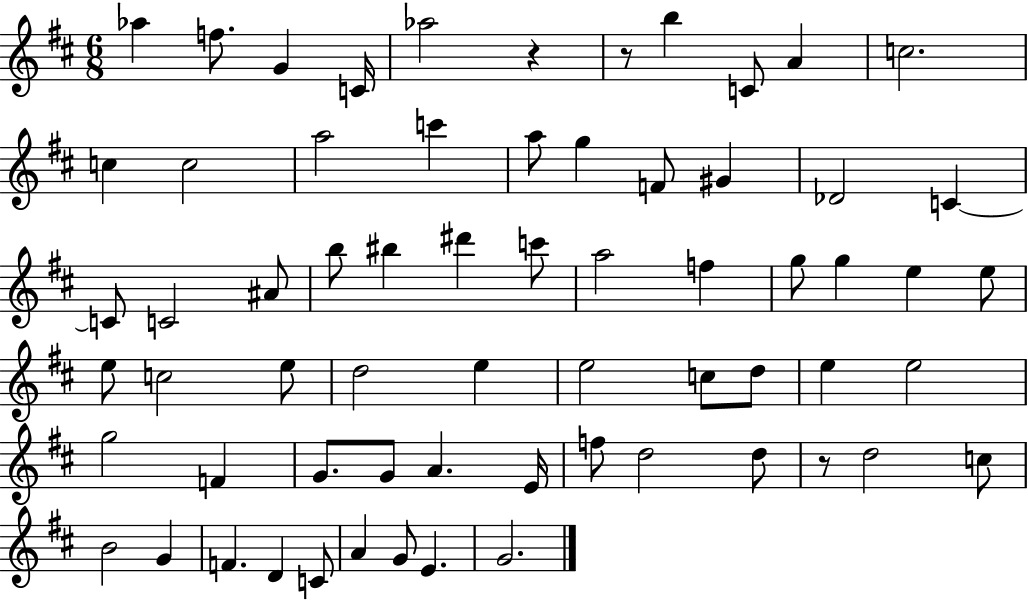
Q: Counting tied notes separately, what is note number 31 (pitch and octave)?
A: E5